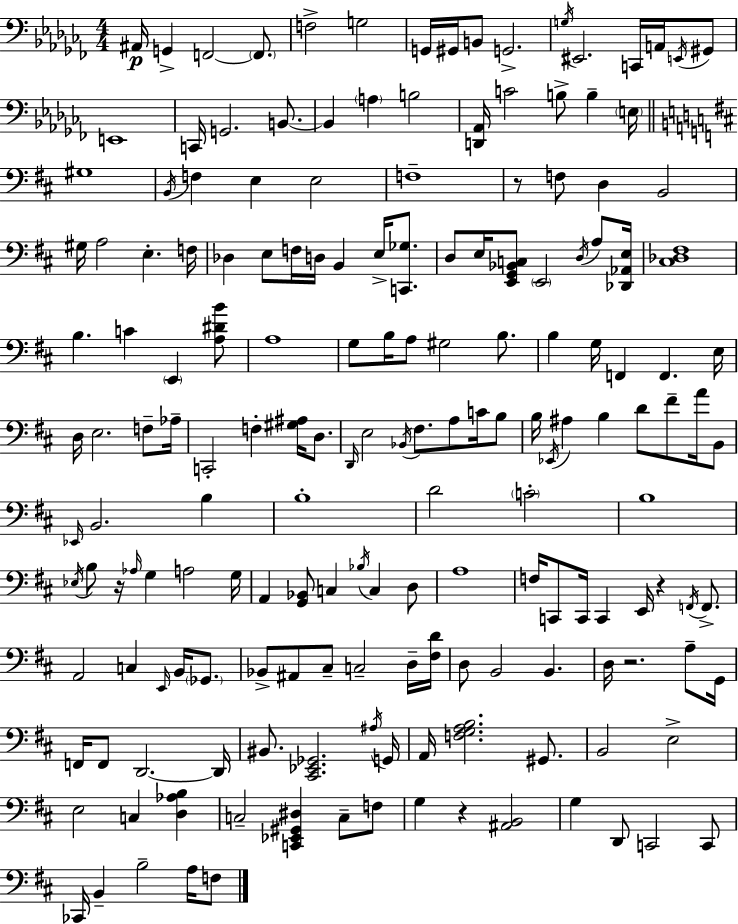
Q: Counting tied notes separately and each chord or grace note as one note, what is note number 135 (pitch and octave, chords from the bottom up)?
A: B2